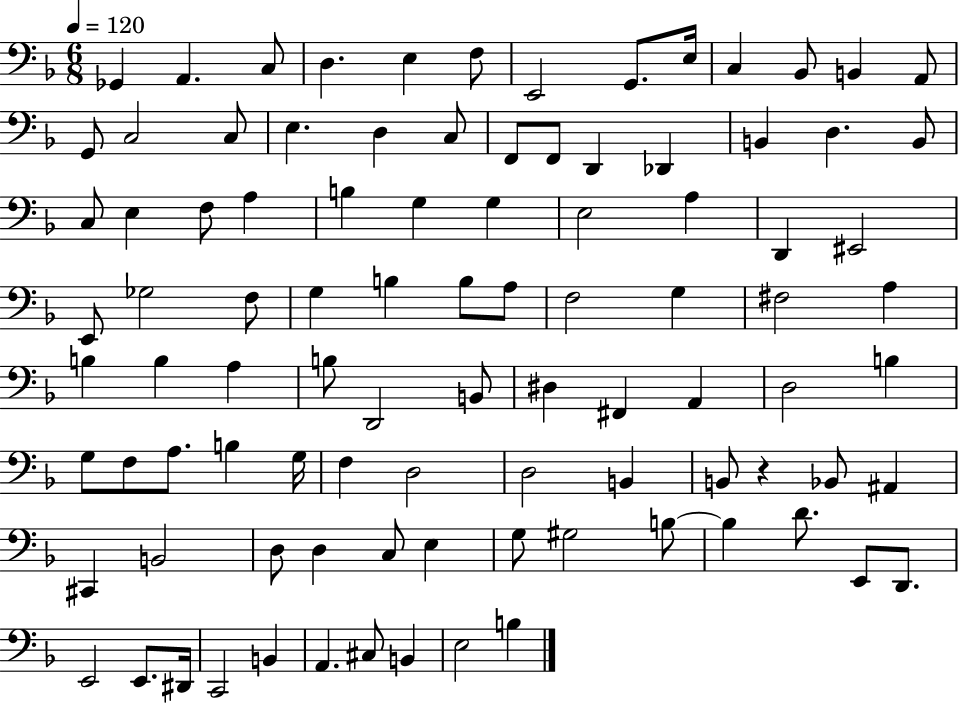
Gb2/q A2/q. C3/e D3/q. E3/q F3/e E2/h G2/e. E3/s C3/q Bb2/e B2/q A2/e G2/e C3/h C3/e E3/q. D3/q C3/e F2/e F2/e D2/q Db2/q B2/q D3/q. B2/e C3/e E3/q F3/e A3/q B3/q G3/q G3/q E3/h A3/q D2/q E#2/h E2/e Gb3/h F3/e G3/q B3/q B3/e A3/e F3/h G3/q F#3/h A3/q B3/q B3/q A3/q B3/e D2/h B2/e D#3/q F#2/q A2/q D3/h B3/q G3/e F3/e A3/e. B3/q G3/s F3/q D3/h D3/h B2/q B2/e R/q Bb2/e A#2/q C#2/q B2/h D3/e D3/q C3/e E3/q G3/e G#3/h B3/e B3/q D4/e. E2/e D2/e. E2/h E2/e. D#2/s C2/h B2/q A2/q. C#3/e B2/q E3/h B3/q